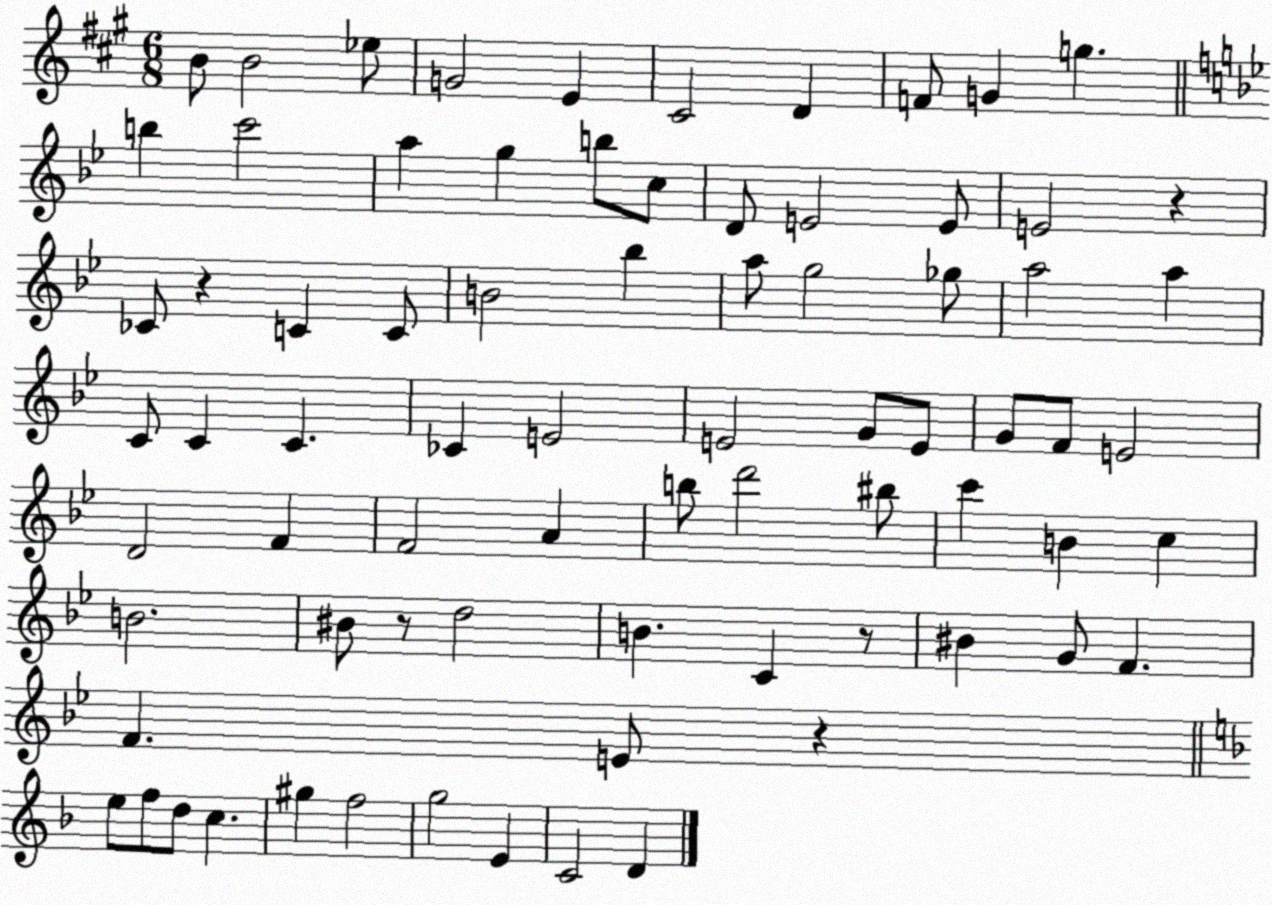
X:1
T:
M:6/8
L:1/8
K:A
B B4 _e | =G4 E2 | C4 D2 | =F =G2 =g3 ||
K:Bb
=b2 c'4 | a2 g2 =b c | D =E4 =E | =E4 z2 |
_C z2 =C2 =C | =B4 _b2 | a g4 _g | a4 a2 |
C C2 C3 | _C2 =E4 | =E4 G =E | G F =E4 |
D4 F2 | F4 A2 | =b d'4 ^b | c'2 =B2 c2 |
=B6 | ^B z d4 | =B3 C2 z | ^B2 G F3 |
F3 =E z2 ||
K:Dm
e f d c3 | ^g2 f4 | g4 E2 | C4 D2 |]